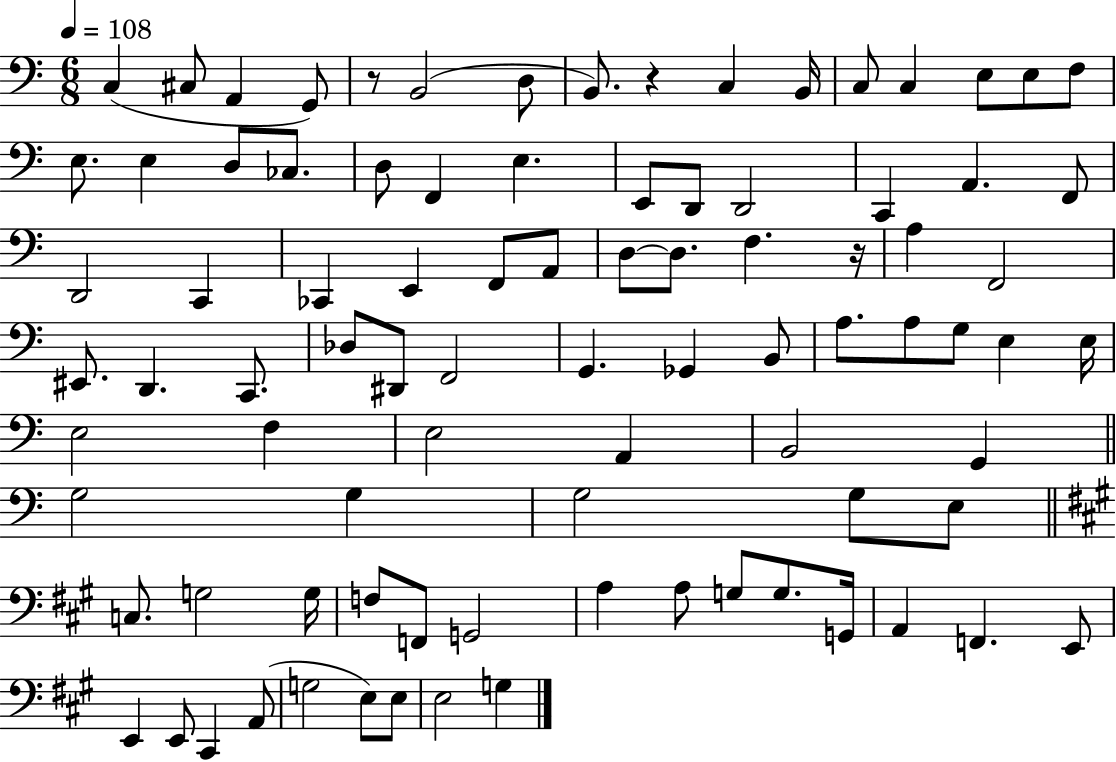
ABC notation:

X:1
T:
M:6/8
L:1/8
Q:1/4=108
K:C clef=bass
(C,2 ^C, A,,2 G,,) | z (B,,4 D, | B,,3/2) z2 C,2 B,,/2 | C, C,2 E, E, F, |
E,3/2 E,2 D, _C,3/2 | D, F,,2 E,3 | E,, D,, D,,4 | C,,2 A,,3 F,, |
D,,4 C,,2 | _C,,2 E,,2 F,, A,, | D,- D,3/2 F,3 z/2 | A,2 F,,4 |
^E,,3/2 D,,3 C,,3/2 | _D, ^D,, F,,4 | G,,3 _G,,2 B,, | A,3/2 A, G, E,2 E,/2 |
E,4 F,2 | E,4 A,,2 | B,,4 G,,2 ||
K:C clef=bass
G,4 G,2 | G,4 G, E, ||
K:A clef=bass
=C,3/2 =G,4 =G,/2 | =F, =F,, =G,,4 | A,2 A, =G, =G,3/2 =G,,/2 | A,,2 =F,,3 E,, |
E,,2 E,, C,,2 (A,, | =G,4 E,) E, | E,4 =G,2 |]